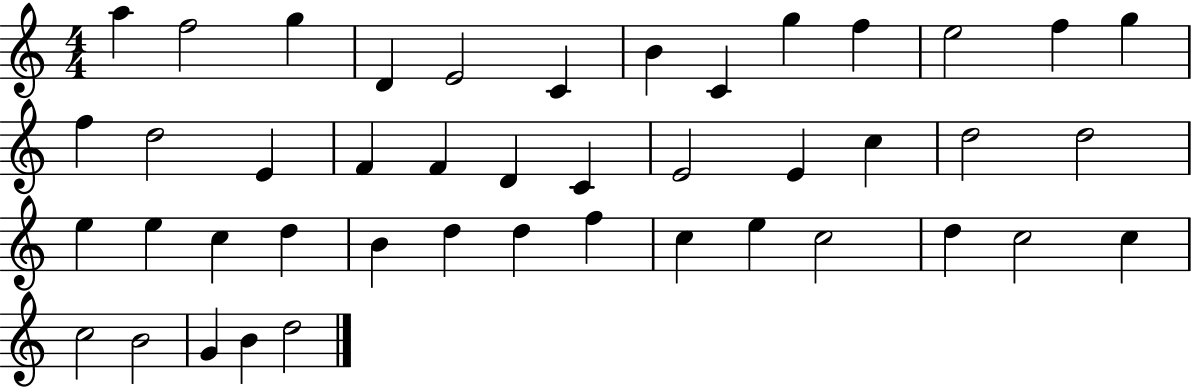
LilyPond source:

{
  \clef treble
  \numericTimeSignature
  \time 4/4
  \key c \major
  a''4 f''2 g''4 | d'4 e'2 c'4 | b'4 c'4 g''4 f''4 | e''2 f''4 g''4 | \break f''4 d''2 e'4 | f'4 f'4 d'4 c'4 | e'2 e'4 c''4 | d''2 d''2 | \break e''4 e''4 c''4 d''4 | b'4 d''4 d''4 f''4 | c''4 e''4 c''2 | d''4 c''2 c''4 | \break c''2 b'2 | g'4 b'4 d''2 | \bar "|."
}